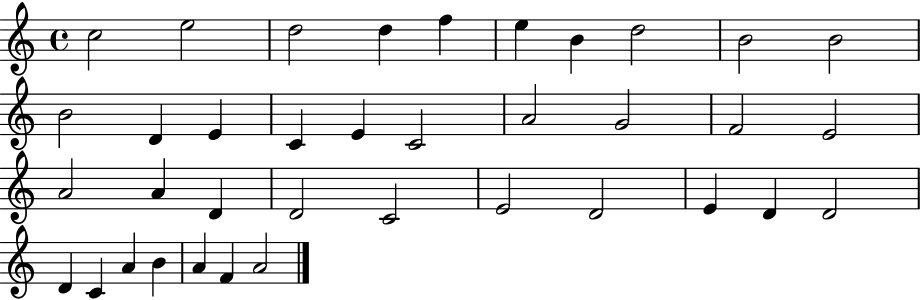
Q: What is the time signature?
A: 4/4